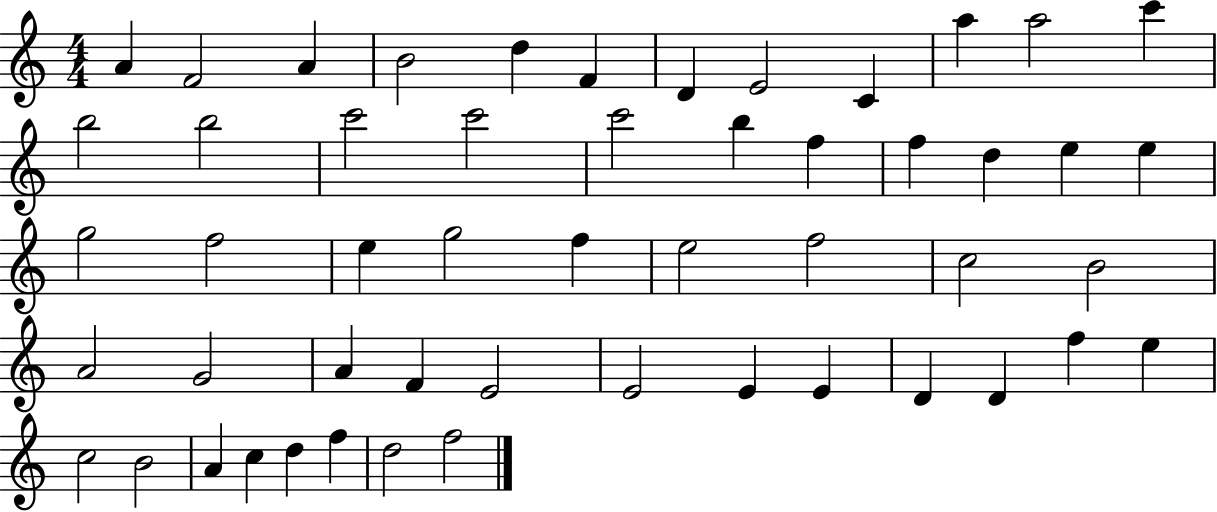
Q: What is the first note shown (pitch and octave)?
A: A4